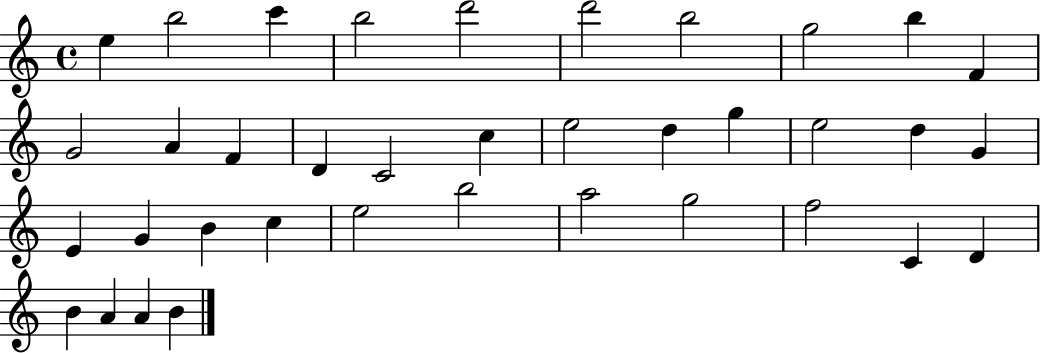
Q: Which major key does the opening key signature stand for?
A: C major